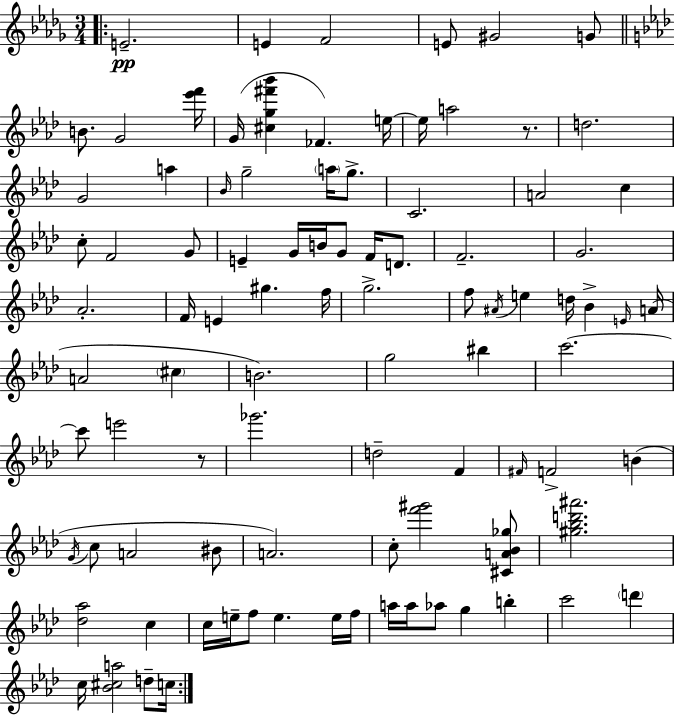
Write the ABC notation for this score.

X:1
T:
M:3/4
L:1/8
K:Bbm
|: !pp!!tenuto!=E6 | =E2 F4 | =E ^G4 =G ||
K:Fm
=B3/2 G4 [e'f']/2 | (G/2 [^cg^f'b']2 _F3) =e/2- | =e/2 =a4 z3/2 | =d6 |
G4 =a2 | {B/2} !tenuto!g4 =a/2 !accent!g3/2 | C6 | =A4 c2 |
.c F4 G | !tenuto!=E2 G/2 =B/2 G F/2 =D3/2 | !tenuto!F6 | G6 |
.A6 | F/2 =E2 ^g3 f/2 | !accent!g6 | f {/^A/2} =e2 =d/2 !accent!B2 {=E/2} (=A/2 |
=A4 ^c2 | =B6) | g4 ^b2 | c'6- |
c' =e'4 z | _g'6 | !tenuto!=d4 F2 | {^F/2} !accent!=F4 (=B2 |
{/G/2} c =A4 ^B | =A6) | .c [f'^g']4 [^C=AB_g] | [^gb=d'^a']6 |
[da]4 c2 | c/2 !tenuto!=e/2 f =e3 =e/2 f/2 | =a/2 =a/2 _a g2 .=b2 | c'4 =d'2 |
c/2 [B^c=a]4 !tenuto!=d =c/2 :|